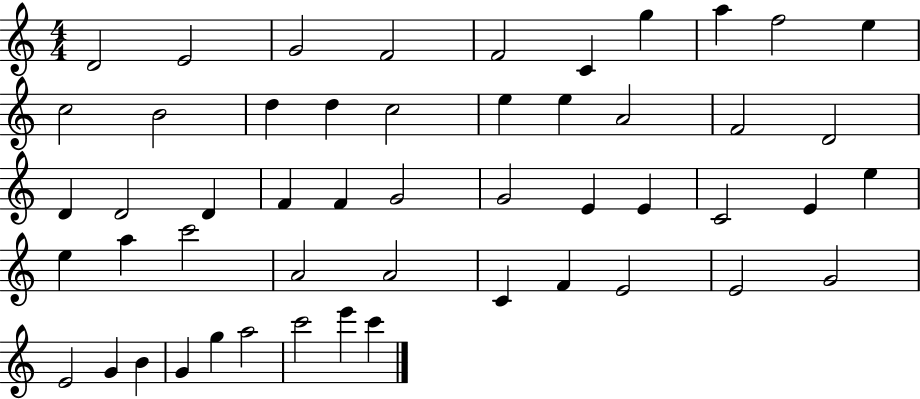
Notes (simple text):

D4/h E4/h G4/h F4/h F4/h C4/q G5/q A5/q F5/h E5/q C5/h B4/h D5/q D5/q C5/h E5/q E5/q A4/h F4/h D4/h D4/q D4/h D4/q F4/q F4/q G4/h G4/h E4/q E4/q C4/h E4/q E5/q E5/q A5/q C6/h A4/h A4/h C4/q F4/q E4/h E4/h G4/h E4/h G4/q B4/q G4/q G5/q A5/h C6/h E6/q C6/q